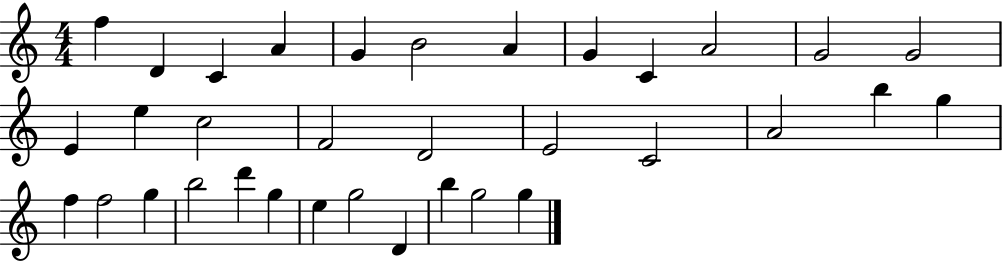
X:1
T:
M:4/4
L:1/8
K:C
f2 D2 C2 A2 | G2 B4 A2 | G2 C2 A4 | G4 G4 |
E2 e2 c4 | F4 D4 | E4 C4 | A4 b2 g2 |
f2 f4 g2 | b4 d'2 g2 | e2 g4 D2 | b2 g4 g2 |]